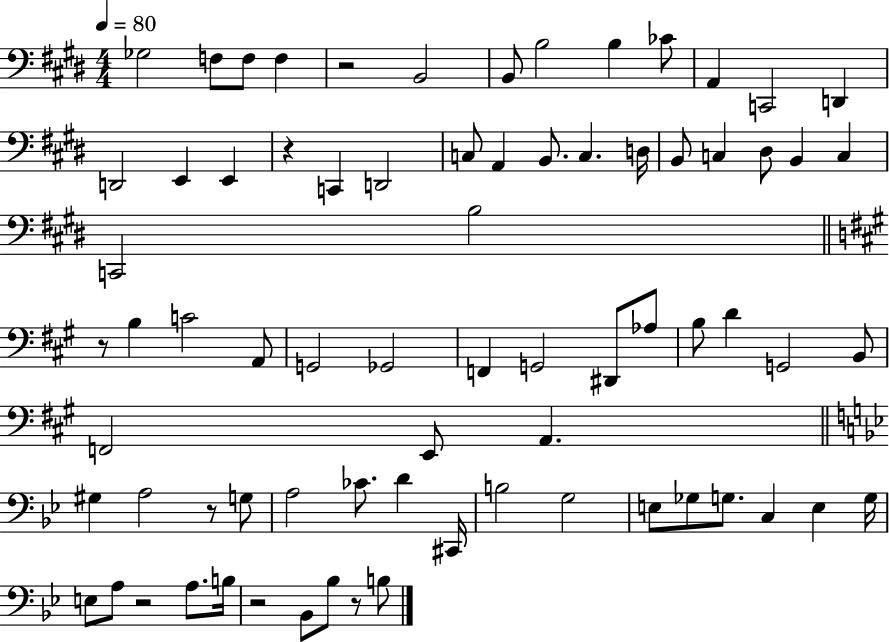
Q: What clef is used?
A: bass